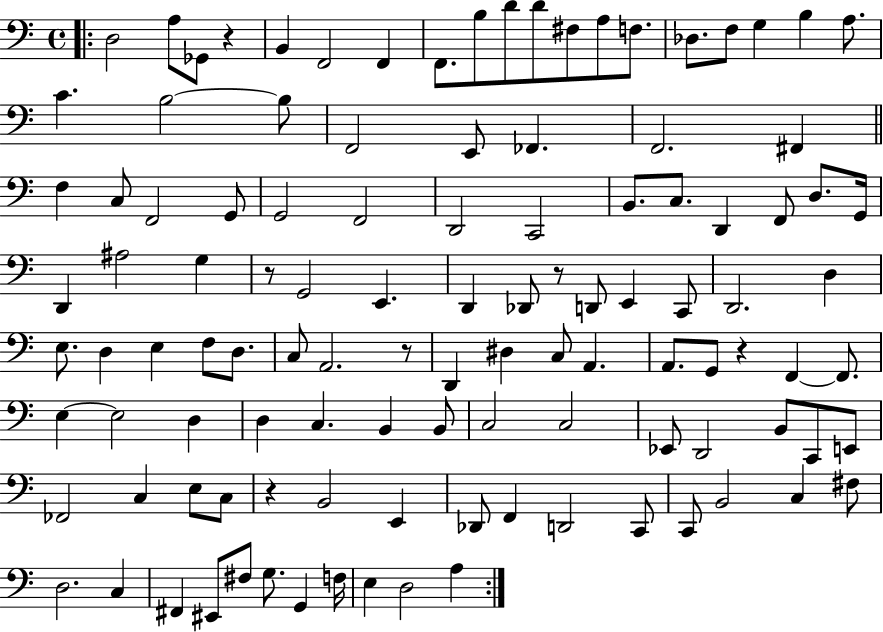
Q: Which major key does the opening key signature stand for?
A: C major